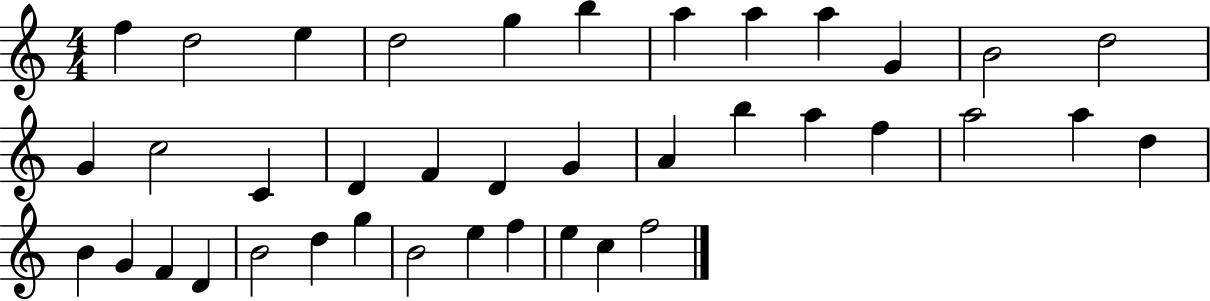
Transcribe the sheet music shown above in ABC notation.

X:1
T:
M:4/4
L:1/8
K:C
f2 d4 e2 | d4 g2 b2 | a2 a2 a2 G2 | B4 d4 |
G2 c4 C2 | D2 F2 D2 G2 | A2 b2 a2 f2 | a4 a2 d2 |
B2 G2 F2 D2 | B4 d2 g2 | B4 e2 f2 | e2 c2 f4 |]